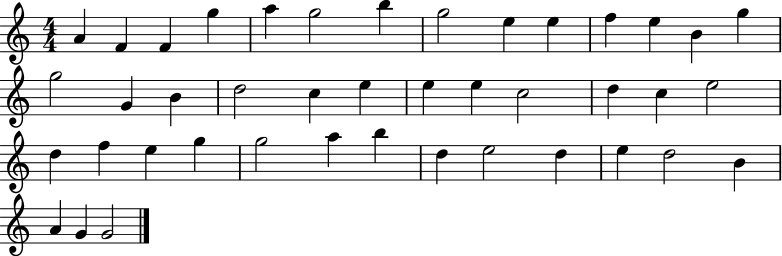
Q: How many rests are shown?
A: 0